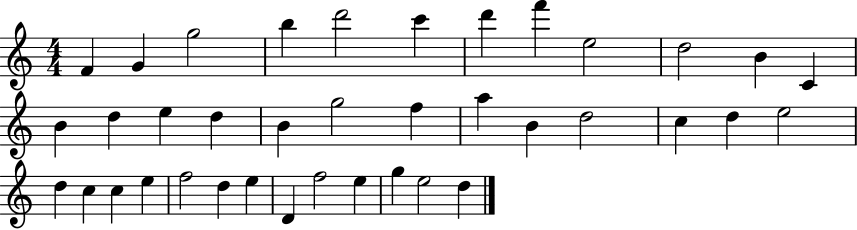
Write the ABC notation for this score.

X:1
T:
M:4/4
L:1/8
K:C
F2 G2 g4 | b2 d'4 c'2 | d'2 f'2 e4 | d4 B2 C2 |
B2 d2 e2 d2 | B2 g4 f2 | a2 B2 d4 | c2 d2 e4 |
d2 c2 c2 e2 | f4 d2 e2 | D2 f4 e2 | g2 e4 d2 |]